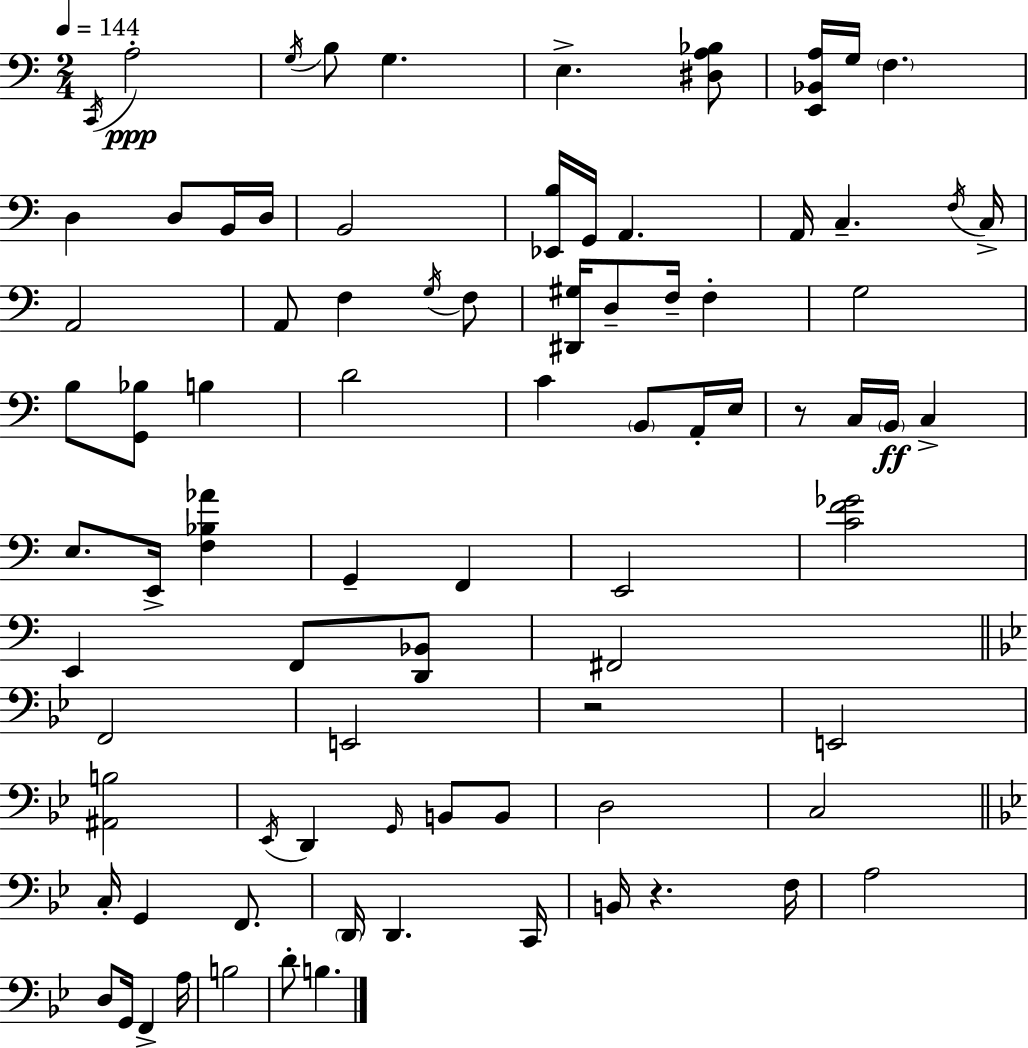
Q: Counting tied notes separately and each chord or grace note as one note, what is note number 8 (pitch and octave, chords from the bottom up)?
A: [E2,Bb2,A3]